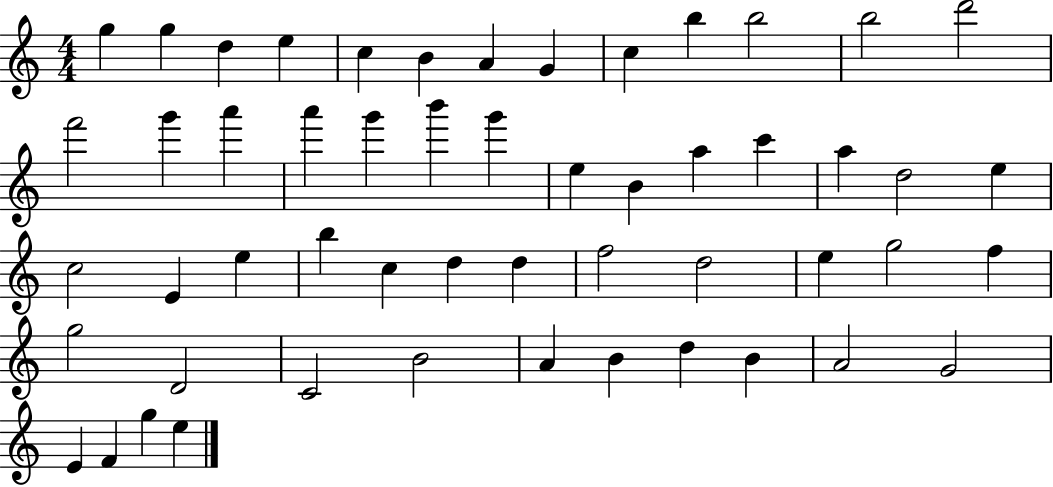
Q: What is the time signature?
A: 4/4